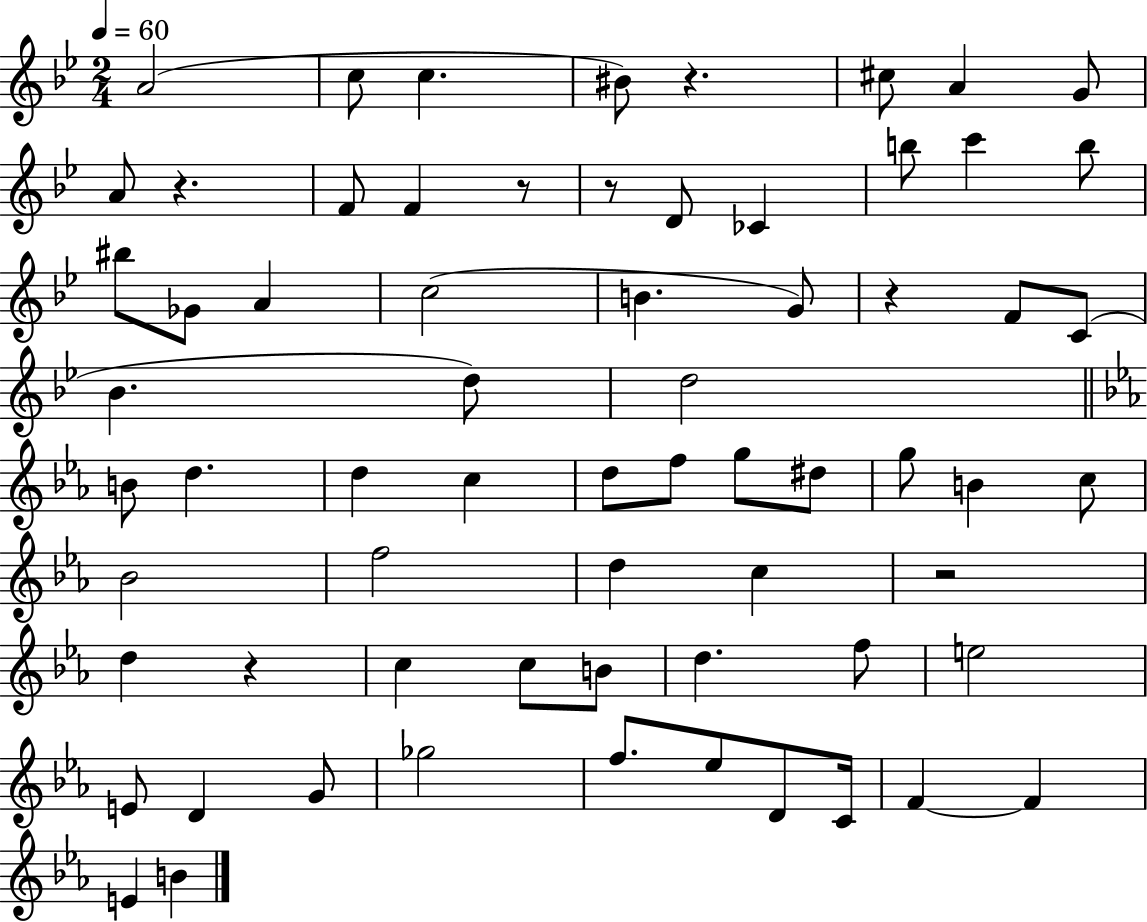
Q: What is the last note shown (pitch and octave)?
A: B4